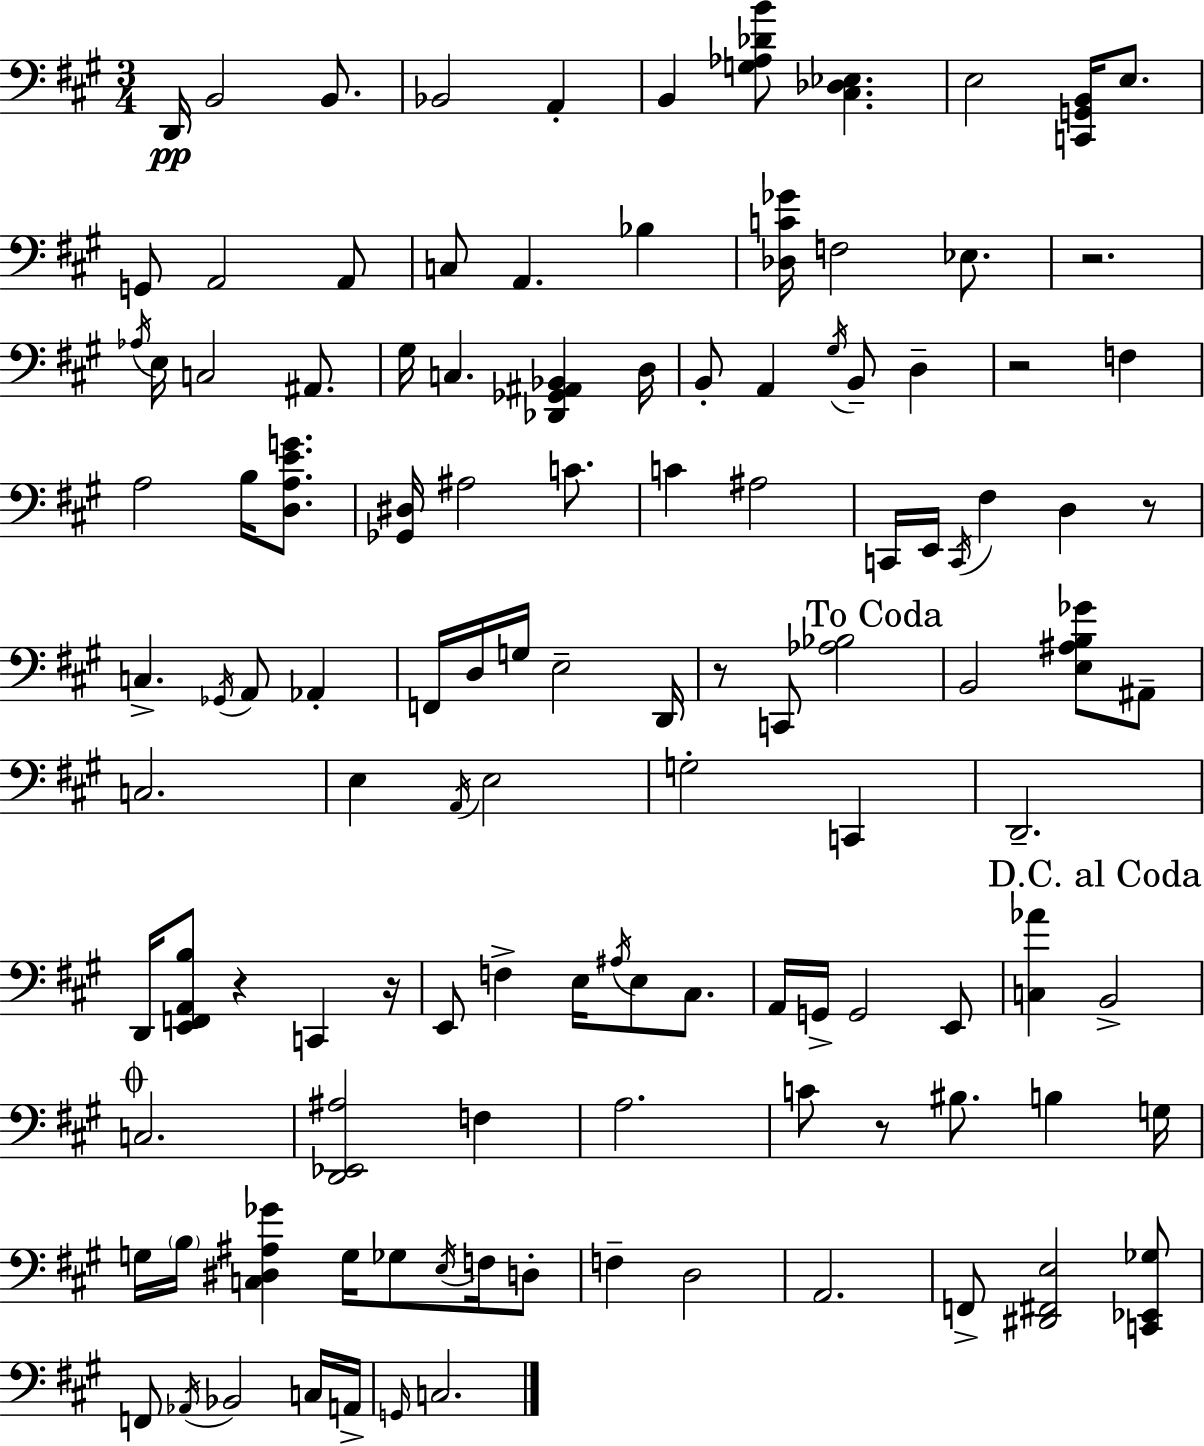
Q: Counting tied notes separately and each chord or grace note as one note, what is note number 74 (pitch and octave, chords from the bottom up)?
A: E3